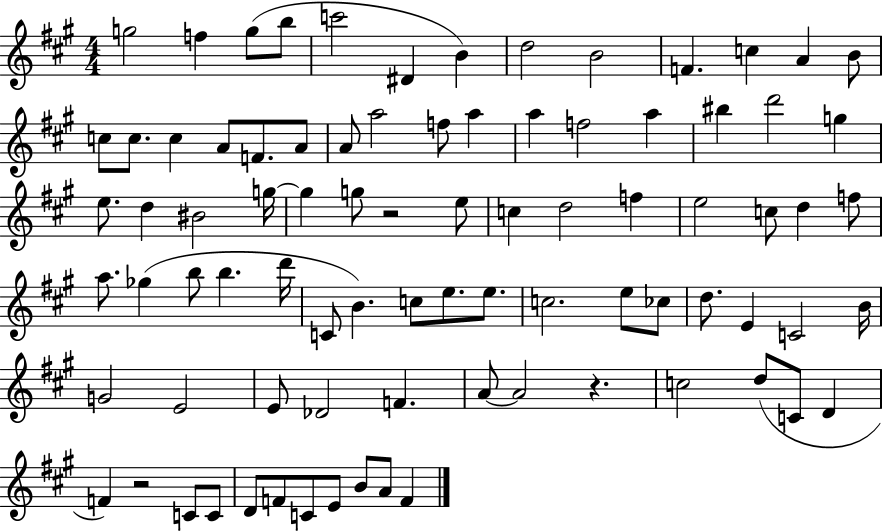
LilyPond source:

{
  \clef treble
  \numericTimeSignature
  \time 4/4
  \key a \major
  g''2 f''4 g''8( b''8 | c'''2 dis'4 b'4) | d''2 b'2 | f'4. c''4 a'4 b'8 | \break c''8 c''8. c''4 a'8 f'8. a'8 | a'8 a''2 f''8 a''4 | a''4 f''2 a''4 | bis''4 d'''2 g''4 | \break e''8. d''4 bis'2 g''16~ | g''4 g''8 r2 e''8 | c''4 d''2 f''4 | e''2 c''8 d''4 f''8 | \break a''8. ges''4( b''8 b''4. d'''16 | c'8 b'4.) c''8 e''8. e''8. | c''2. e''8 ces''8 | d''8. e'4 c'2 b'16 | \break g'2 e'2 | e'8 des'2 f'4. | a'8~ a'2 r4. | c''2 d''8( c'8 d'4 | \break f'4) r2 c'8 c'8 | d'8 f'8 c'8 e'8 b'8 a'8 f'4 | \bar "|."
}